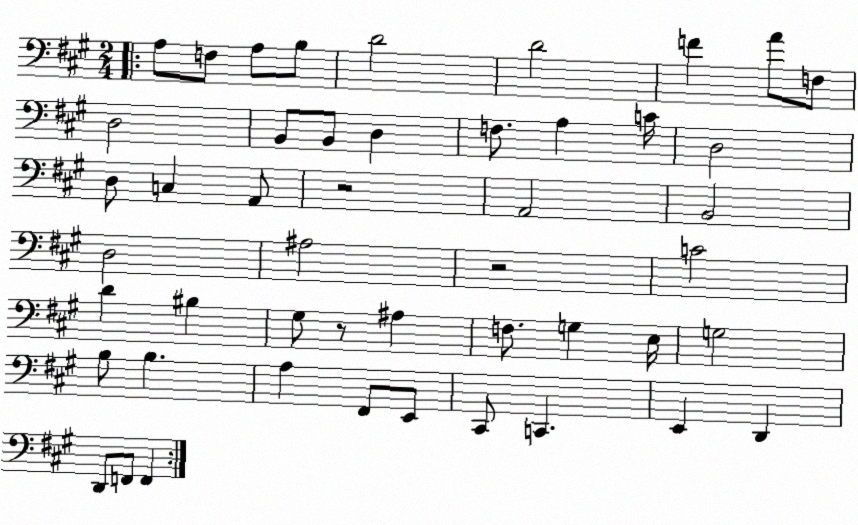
X:1
T:
M:2/4
L:1/8
K:A clef=bass
|: A, =F, A, B, | D4 | D4 | =F2 A =F, |
D,4 | B,, B,, D,2 | =F,3/2 A,2 =C/2 | D,4 |
D, =C,2 A,, | z4 | A,,4 | B,,4 |
D,4 | ^A,4 | z4 | =C4 |
D2 ^B,2 | G, z ^A,2 | =F,3/2 =G,2 E,/2 | =G,4 |
B, B,3 | A,2 F,, E,, | C,, =C,,3 | E,,2 D,,2 |
D,, =F,, =F,,2 :|